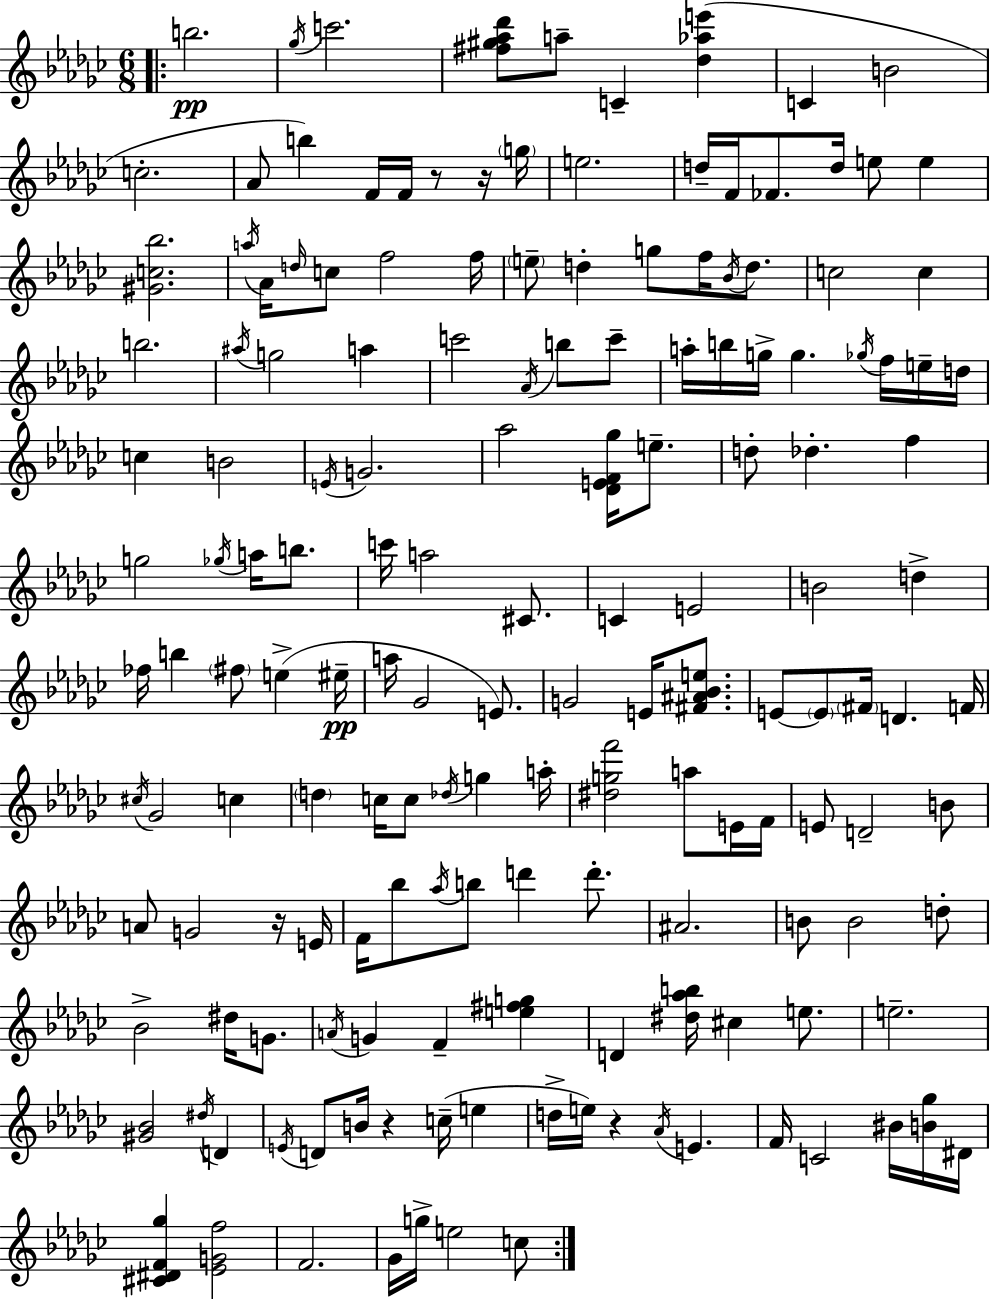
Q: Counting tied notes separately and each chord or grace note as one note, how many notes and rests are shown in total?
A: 160